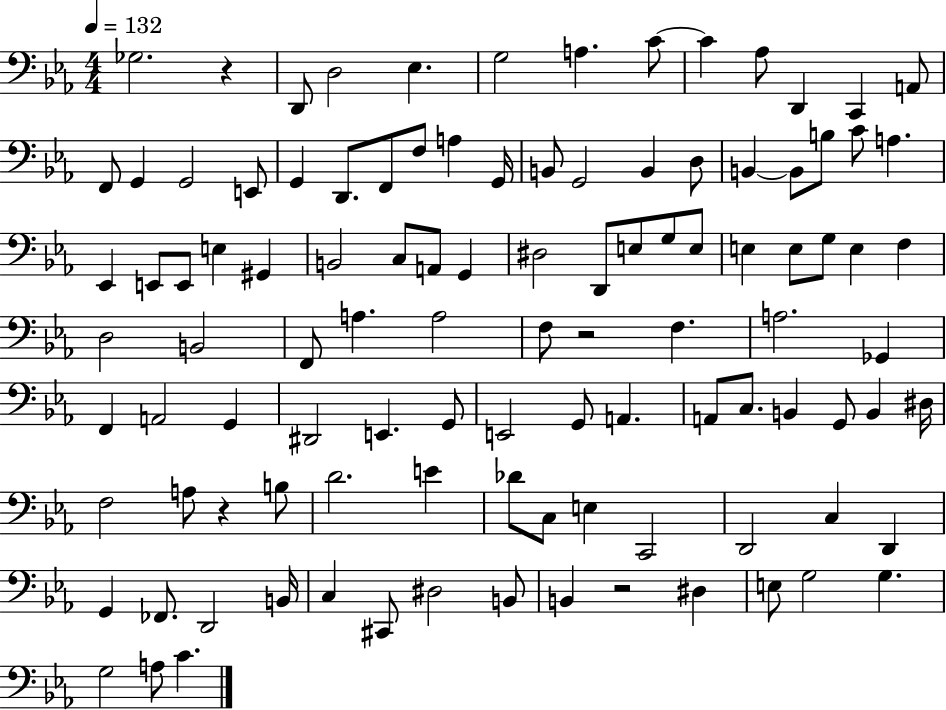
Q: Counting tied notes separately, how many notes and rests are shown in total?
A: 106